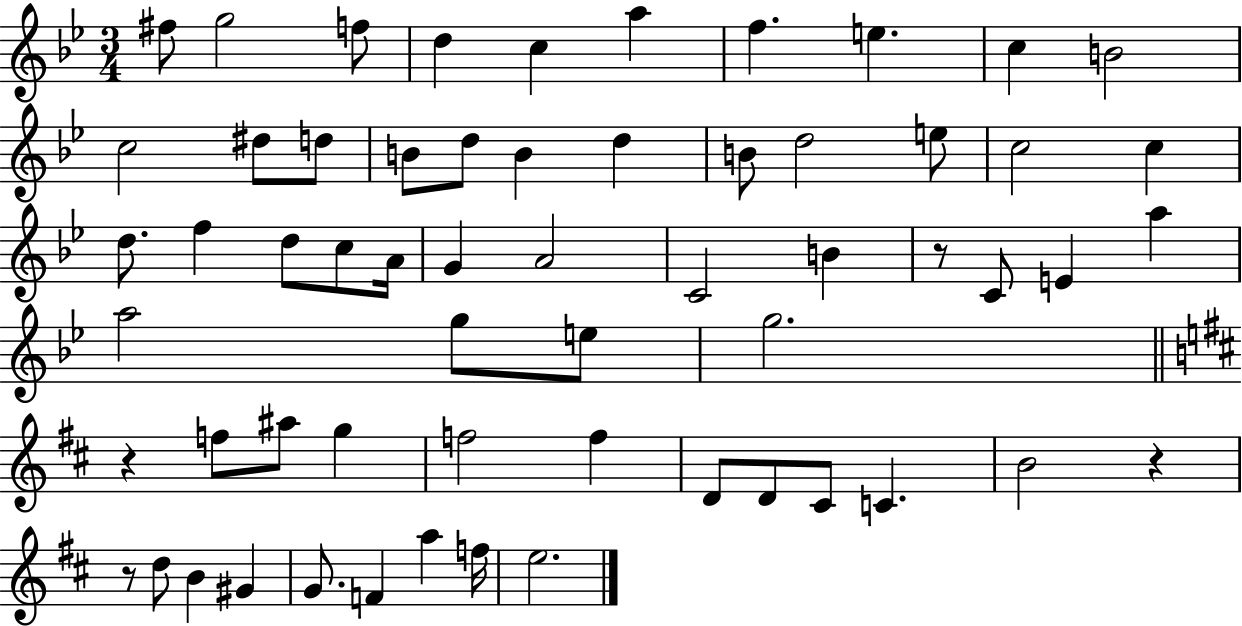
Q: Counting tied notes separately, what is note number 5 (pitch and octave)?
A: C5